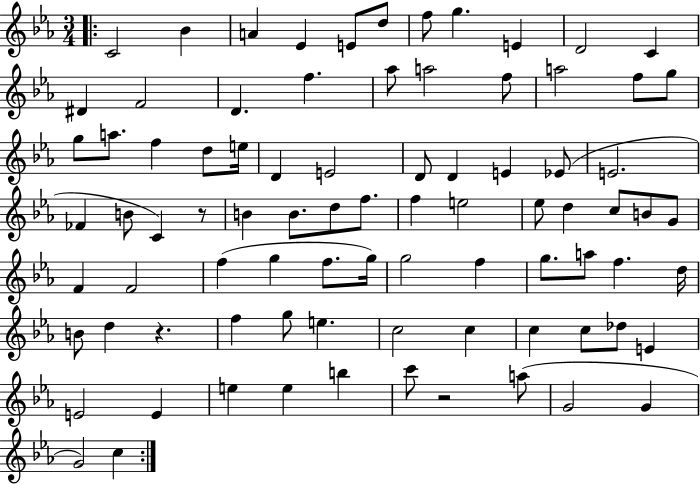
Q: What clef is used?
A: treble